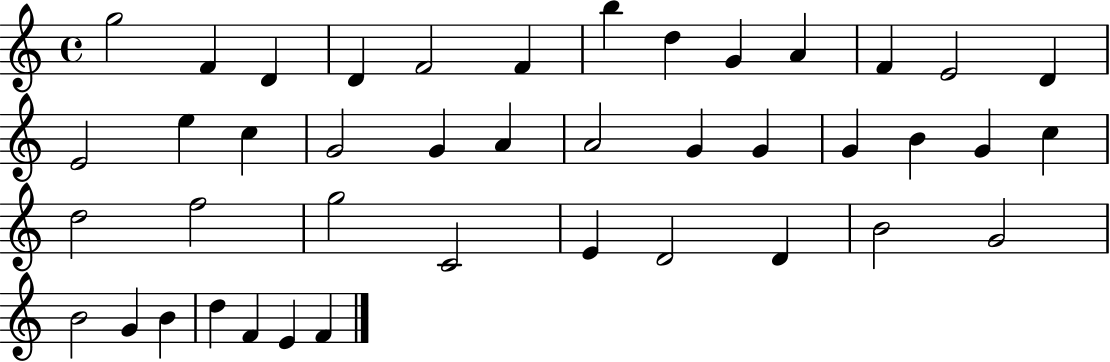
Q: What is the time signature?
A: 4/4